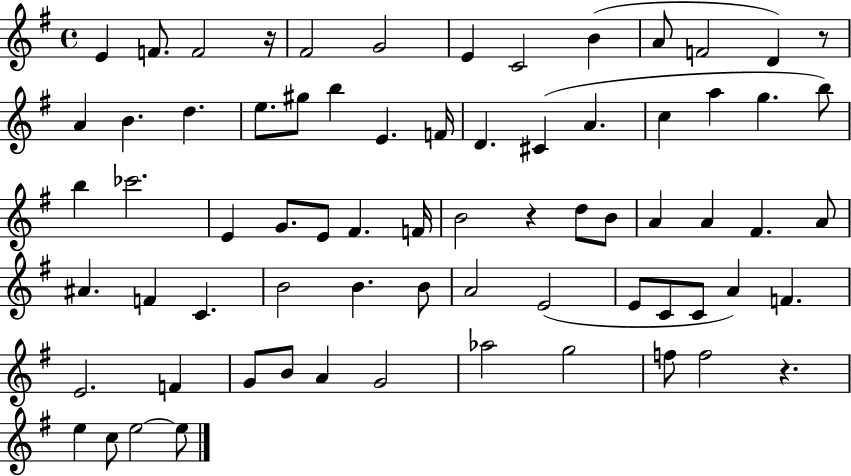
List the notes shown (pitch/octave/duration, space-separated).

E4/q F4/e. F4/h R/s F#4/h G4/h E4/q C4/h B4/q A4/e F4/h D4/q R/e A4/q B4/q. D5/q. E5/e. G#5/e B5/q E4/q. F4/s D4/q. C#4/q A4/q. C5/q A5/q G5/q. B5/e B5/q Cb6/h. E4/q G4/e. E4/e F#4/q. F4/s B4/h R/q D5/e B4/e A4/q A4/q F#4/q. A4/e A#4/q. F4/q C4/q. B4/h B4/q. B4/e A4/h E4/h E4/e C4/e C4/e A4/q F4/q. E4/h. F4/q G4/e B4/e A4/q G4/h Ab5/h G5/h F5/e F5/h R/q. E5/q C5/e E5/h E5/e